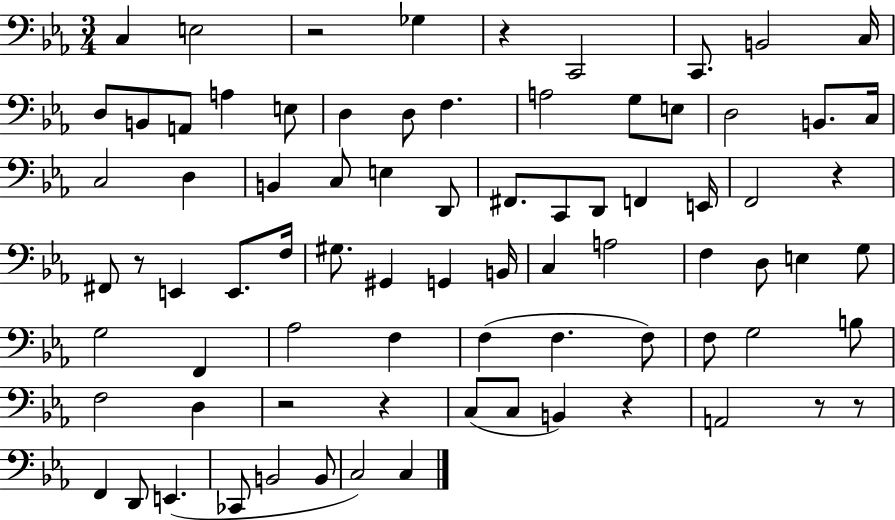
{
  \clef bass
  \numericTimeSignature
  \time 3/4
  \key ees \major
  c4 e2 | r2 ges4 | r4 c,2 | c,8. b,2 c16 | \break d8 b,8 a,8 a4 e8 | d4 d8 f4. | a2 g8 e8 | d2 b,8. c16 | \break c2 d4 | b,4 c8 e4 d,8 | fis,8. c,8 d,8 f,4 e,16 | f,2 r4 | \break fis,8 r8 e,4 e,8. f16 | gis8. gis,4 g,4 b,16 | c4 a2 | f4 d8 e4 g8 | \break g2 f,4 | aes2 f4 | f4( f4. f8) | f8 g2 b8 | \break f2 d4 | r2 r4 | c8( c8 b,4) r4 | a,2 r8 r8 | \break f,4 d,8 e,4.( | ces,8 b,2 b,8 | c2) c4 | \bar "|."
}